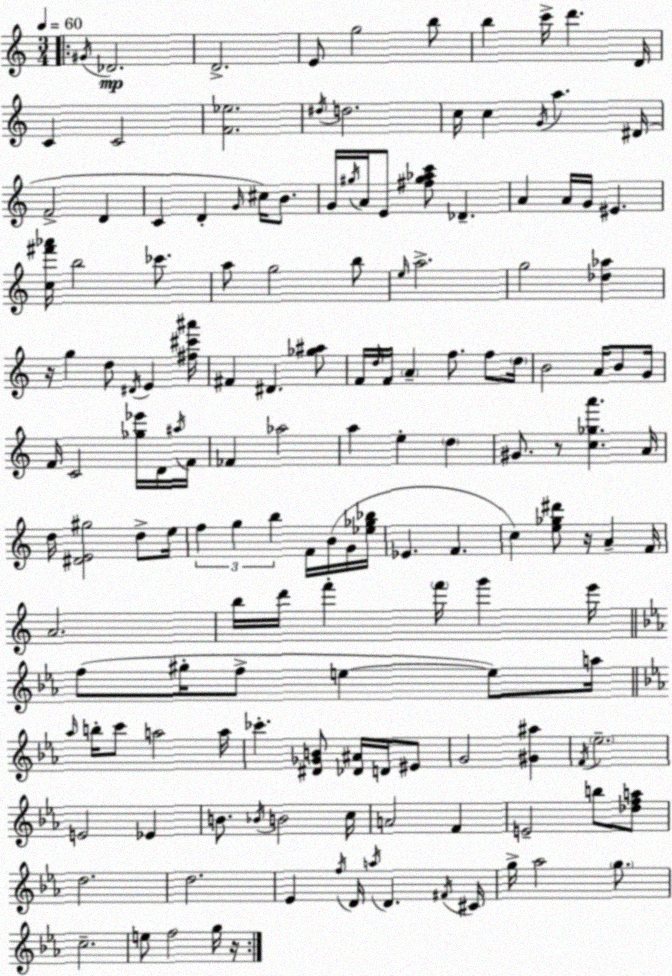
X:1
T:
M:3/4
L:1/8
Q:1/4=60
K:Am
|: {/^G/2} !mp!_D6 | !accent!D6 | E g4 b | b2 !accent!c'/2 d'3 D/2 |
C2 C4 | [F_e]6 | {/^d/2} =d6 | c/2 c2 {/G/2} a3 (^D/2 |
!accent!F4 D2 | C2 .D2 {G/2} ^c/2) B3/2 | G/2 {/^g/2} A/2 E [^f^g_ac'] !tenuto!_D3 | A2 A/2 G/2 ^E3 |
[c^f'_a']/2 b4 _c'3/2 | a g4 b | {e/2} !accent!a6 | g4 [_d_a]2 |
z/2 g2 d {/^D/2} E2 [^f^c'^a']/2 | ^F2 ^D3 [_g^a] | F/2 {d/2} F/2 !tenuto!A2 f3/2 f d/2 | B4 A/2 B G/2 |
F/2 C4 [_g_e']/2 D/2 {/^a/2} F/2 | _F2 _a4 | a2 .e2 d2 | ^G3/2 z [c_ga']3 A/2 |
d/2 [^DE^g]4 !accent!=d e/2 | (3f2 g2 b2 F/2 (B/2 G/2 [_e_g_b]/2 | _E3 F3 | c2) [e_g^d'] z/2 !tenuto!A2 F/2 |
A6 | b/2 d'/2 .f'2 f'/2 g'2 e'/2 ||
K:Eb
(f .^g/2 !accent!f =e2- =e) =a/2 ||
K:Eb
{a/2} .=b/2 c' =a4 =a/2 | ._c'3 [^D_G=B] [_D^A]/2 =D/2 ^E | G4 [^G^a]2 | {/F/2} !tenuto!e6 |
=E4 _E2 | =B3/2 {/_B/2} =B4 c/2 | =A4 F2 | !tenuto!=E4 =b [_df=a] |
d6 | d6 | E2 {/f/2} D/2 {/=a/2} D3 {/^F/2} ^C/2 | !accent!g/2 a4 g3/2 |
!tenuto!c6 | =e f4 g/2 z/2 :|